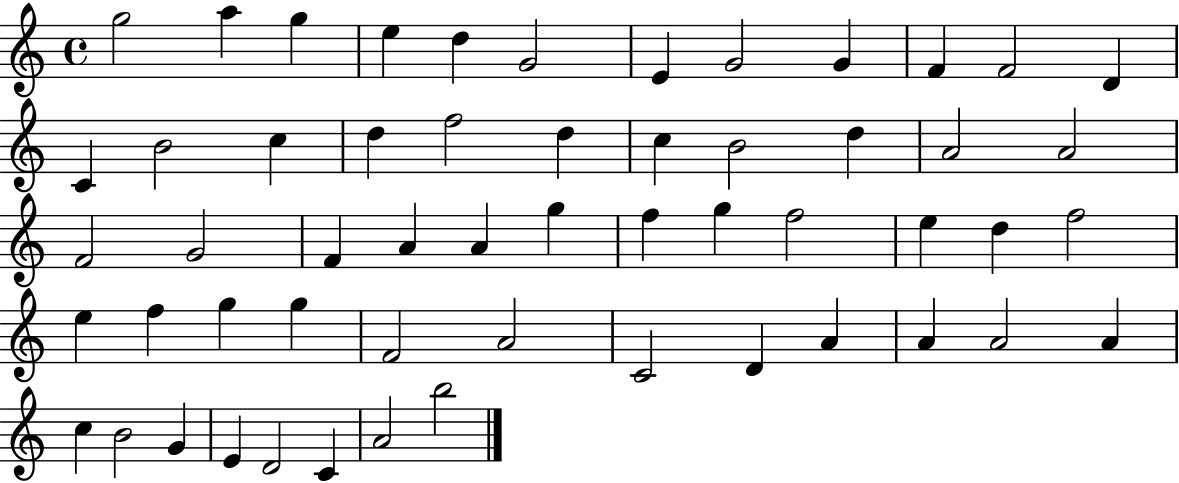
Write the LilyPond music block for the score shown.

{
  \clef treble
  \time 4/4
  \defaultTimeSignature
  \key c \major
  g''2 a''4 g''4 | e''4 d''4 g'2 | e'4 g'2 g'4 | f'4 f'2 d'4 | \break c'4 b'2 c''4 | d''4 f''2 d''4 | c''4 b'2 d''4 | a'2 a'2 | \break f'2 g'2 | f'4 a'4 a'4 g''4 | f''4 g''4 f''2 | e''4 d''4 f''2 | \break e''4 f''4 g''4 g''4 | f'2 a'2 | c'2 d'4 a'4 | a'4 a'2 a'4 | \break c''4 b'2 g'4 | e'4 d'2 c'4 | a'2 b''2 | \bar "|."
}